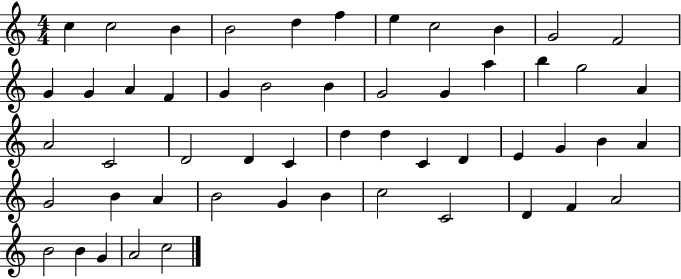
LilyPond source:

{
  \clef treble
  \numericTimeSignature
  \time 4/4
  \key c \major
  c''4 c''2 b'4 | b'2 d''4 f''4 | e''4 c''2 b'4 | g'2 f'2 | \break g'4 g'4 a'4 f'4 | g'4 b'2 b'4 | g'2 g'4 a''4 | b''4 g''2 a'4 | \break a'2 c'2 | d'2 d'4 c'4 | d''4 d''4 c'4 d'4 | e'4 g'4 b'4 a'4 | \break g'2 b'4 a'4 | b'2 g'4 b'4 | c''2 c'2 | d'4 f'4 a'2 | \break b'2 b'4 g'4 | a'2 c''2 | \bar "|."
}